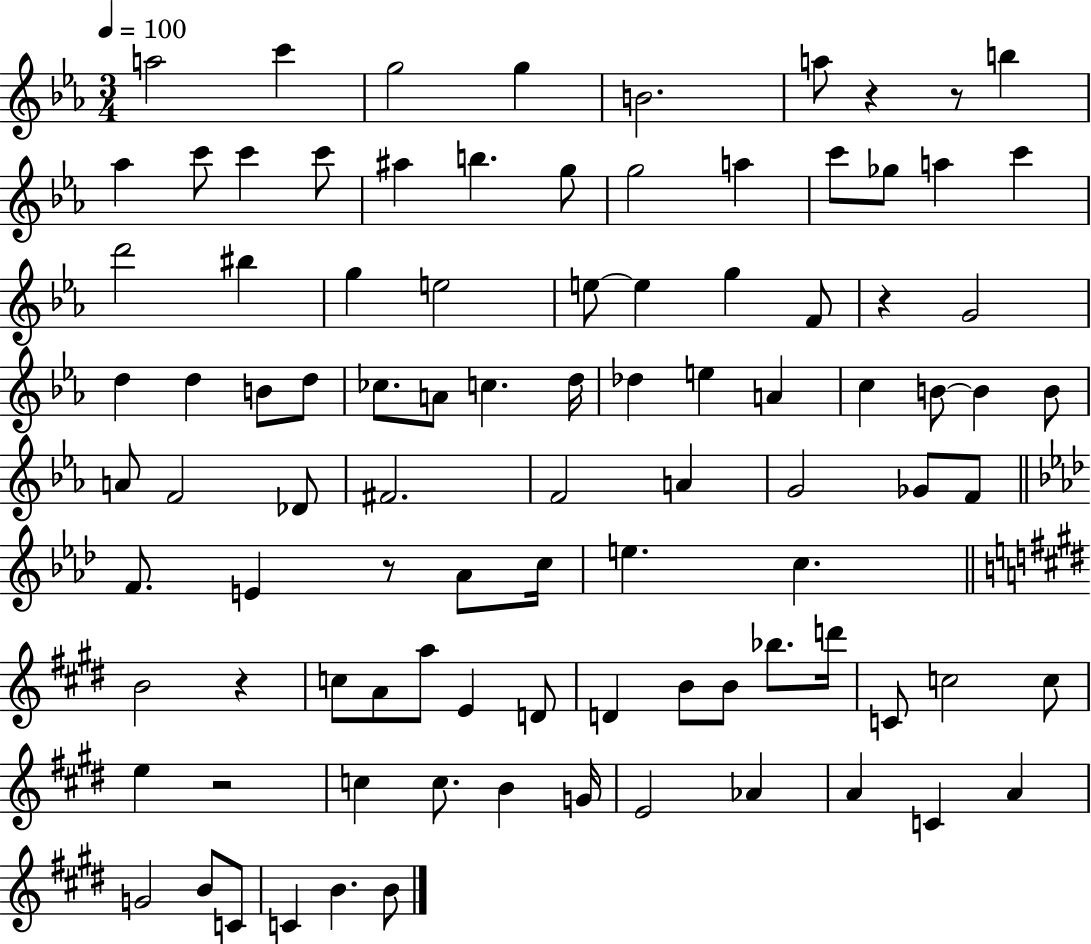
{
  \clef treble
  \numericTimeSignature
  \time 3/4
  \key ees \major
  \tempo 4 = 100
  a''2 c'''4 | g''2 g''4 | b'2. | a''8 r4 r8 b''4 | \break aes''4 c'''8 c'''4 c'''8 | ais''4 b''4. g''8 | g''2 a''4 | c'''8 ges''8 a''4 c'''4 | \break d'''2 bis''4 | g''4 e''2 | e''8~ e''4 g''4 f'8 | r4 g'2 | \break d''4 d''4 b'8 d''8 | ces''8. a'8 c''4. d''16 | des''4 e''4 a'4 | c''4 b'8~ b'4 b'8 | \break a'8 f'2 des'8 | fis'2. | f'2 a'4 | g'2 ges'8 f'8 | \break \bar "||" \break \key f \minor f'8. e'4 r8 aes'8 c''16 | e''4. c''4. | \bar "||" \break \key e \major b'2 r4 | c''8 a'8 a''8 e'4 d'8 | d'4 b'8 b'8 bes''8. d'''16 | c'8 c''2 c''8 | \break e''4 r2 | c''4 c''8. b'4 g'16 | e'2 aes'4 | a'4 c'4 a'4 | \break g'2 b'8 c'8 | c'4 b'4. b'8 | \bar "|."
}